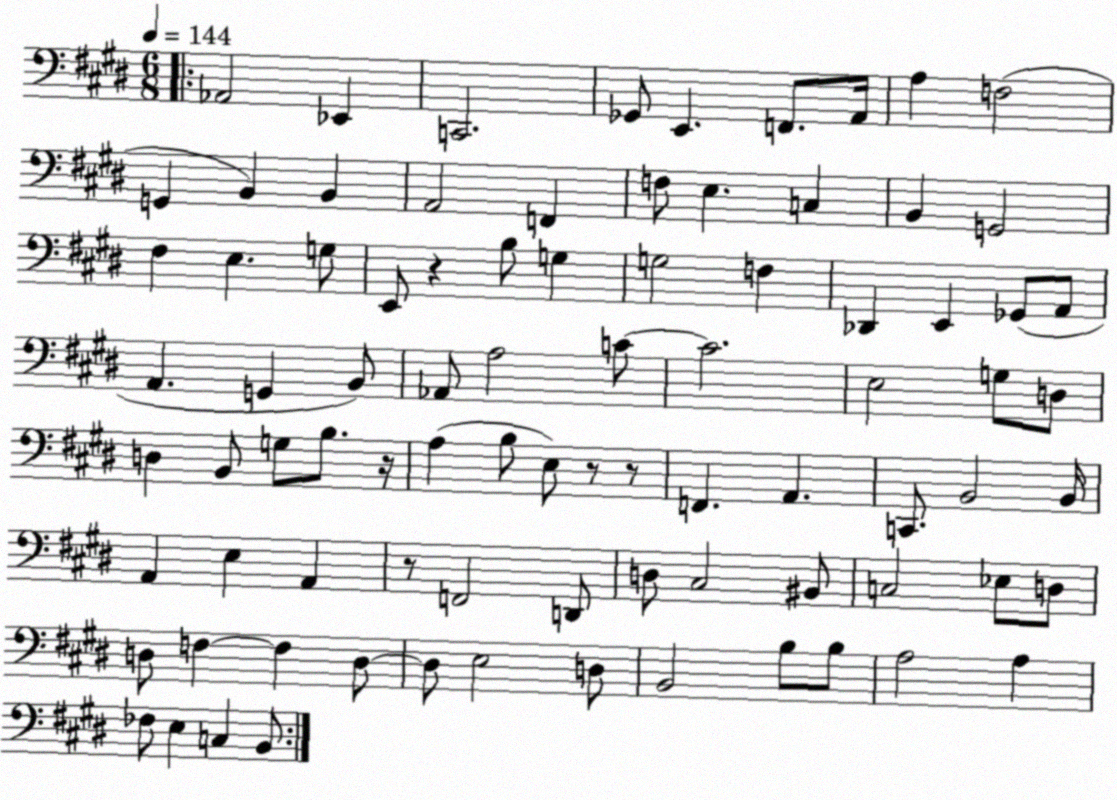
X:1
T:
M:6/8
L:1/8
Q:1/4=144
K:E clef=bass
|: _A,,4 _E,,2 | =C,,6 | _G,, E,,3 =F,,3/2 A,,/2 | A,2 (=F,4 |
=G,,2 B,,2) B,,2 | A,,4 =F,,2 | =F, E,3 =C,2 | B,,2 =G,,4 |
F,2 E,3 =G, | E,, z2 B, =G,2 | =G,4 =F,2 | _D,,2 E,,2 (_G,, A,, |
A,,3 =G,,2 B,,) | _A,, =A,4 =C- | =C6 | E,4 =G, =D, |
=D,2 B,, =G, B,3/2 z/2 | (A,2 B, E,) z z | =F,,3 A,,3 | =C,,3/2 B,,4 B,,/2 |
A,,2 E,2 A,,2 | z =F,,4 =D,, | =D, C,4 ^B,, | =C,4 _E, =D, |
=D, =F,2- =F,2 =D,- | =D, E,4 =D, | B,,4 B, B, | A,4 A,2 |
_F, E,2 =C,2 B,, :|